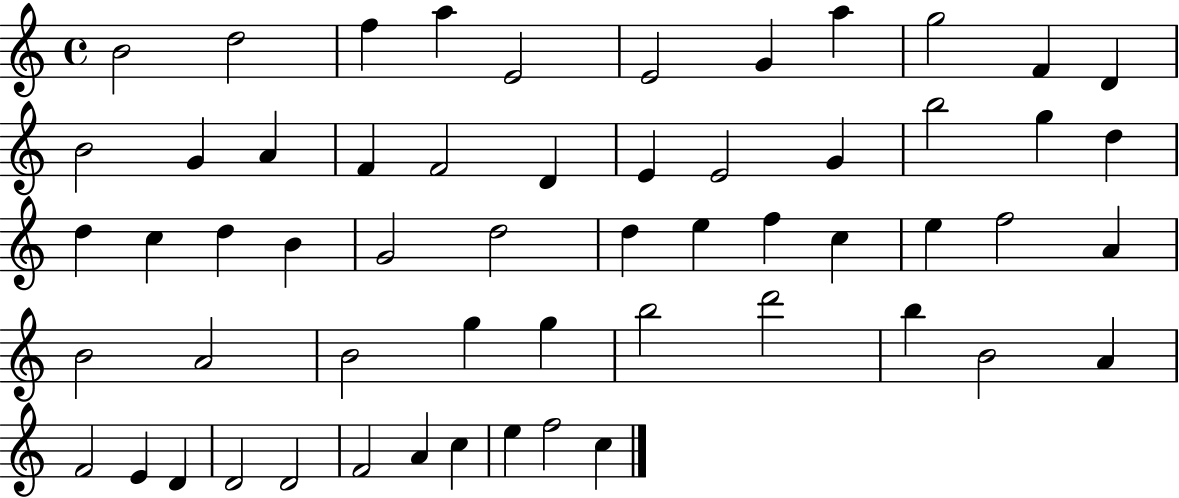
{
  \clef treble
  \time 4/4
  \defaultTimeSignature
  \key c \major
  b'2 d''2 | f''4 a''4 e'2 | e'2 g'4 a''4 | g''2 f'4 d'4 | \break b'2 g'4 a'4 | f'4 f'2 d'4 | e'4 e'2 g'4 | b''2 g''4 d''4 | \break d''4 c''4 d''4 b'4 | g'2 d''2 | d''4 e''4 f''4 c''4 | e''4 f''2 a'4 | \break b'2 a'2 | b'2 g''4 g''4 | b''2 d'''2 | b''4 b'2 a'4 | \break f'2 e'4 d'4 | d'2 d'2 | f'2 a'4 c''4 | e''4 f''2 c''4 | \break \bar "|."
}